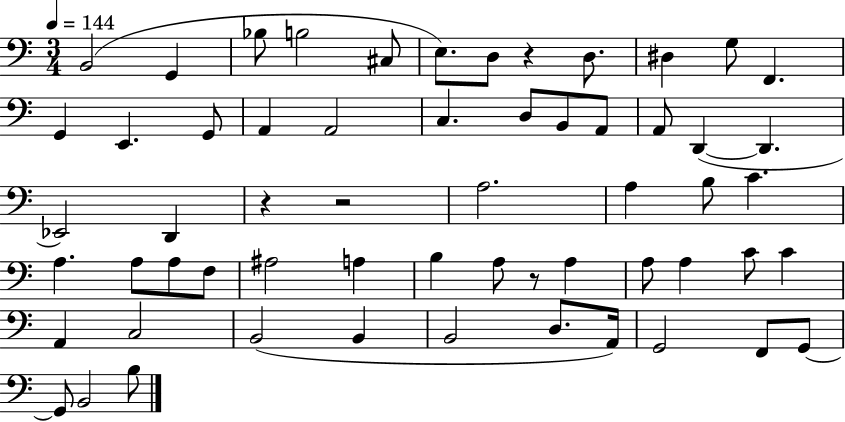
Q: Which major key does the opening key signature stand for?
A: C major